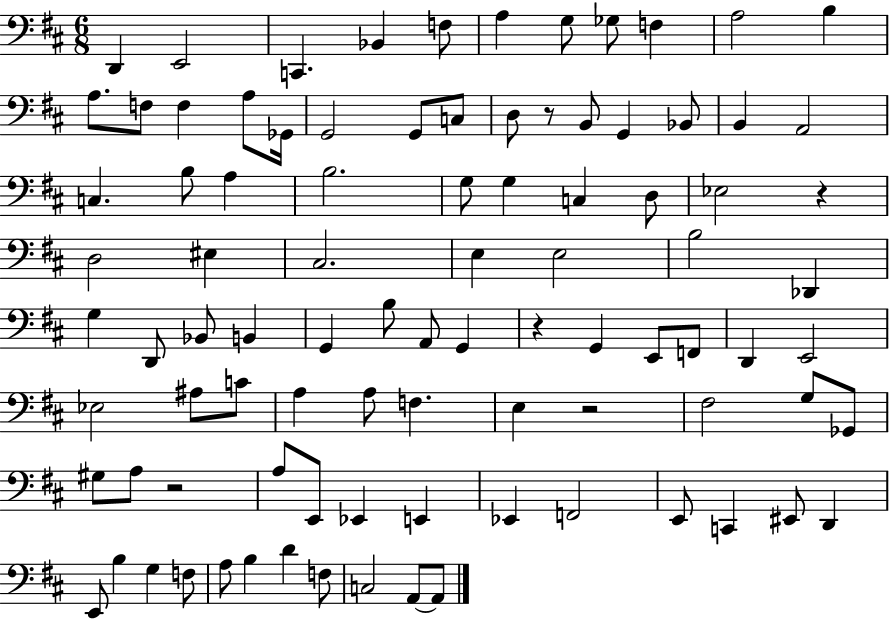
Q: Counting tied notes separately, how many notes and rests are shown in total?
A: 92